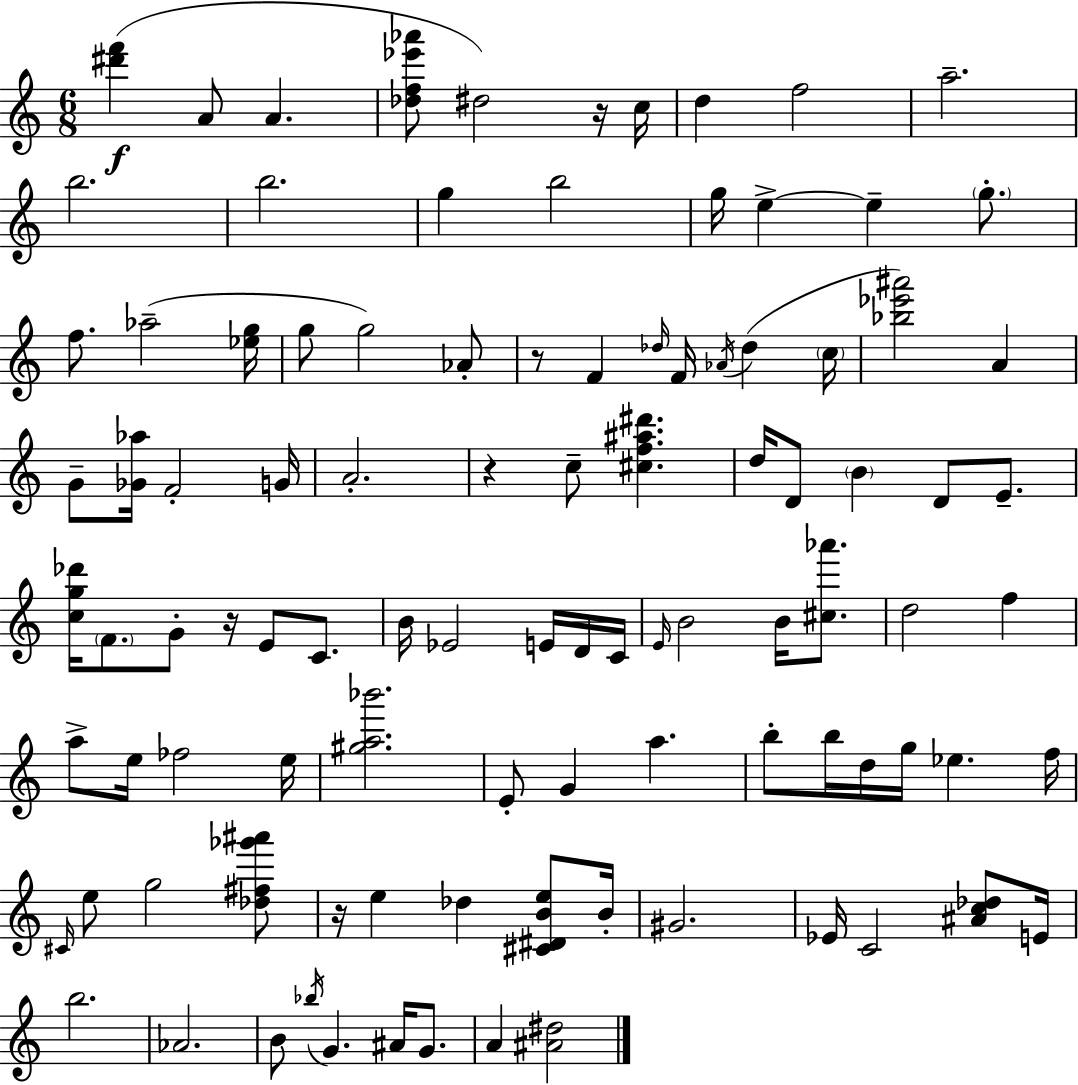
[D#6,F6]/q A4/e A4/q. [Db5,F5,Eb6,Ab6]/e D#5/h R/s C5/s D5/q F5/h A5/h. B5/h. B5/h. G5/q B5/h G5/s E5/q E5/q G5/e. F5/e. Ab5/h [Eb5,G5]/s G5/e G5/h Ab4/e R/e F4/q {Db5/s} F4/s {Ab4/s} Db5/q C5/s [Bb5,Eb6,A#6]/h A4/q G4/e [Gb4,Ab5]/s F4/h G4/s A4/h. R/q C5/e [C#5,F5,A#5,D#6]/q. D5/s D4/e B4/q D4/e E4/e. [C5,G5,Db6]/s F4/e. G4/e R/s E4/e C4/e. B4/s Eb4/h E4/s D4/s C4/s {E4/s} B4/h B4/s [C#5,Ab6]/e. D5/h F5/q A5/e E5/s Fb5/h E5/s [G#5,A5,Bb6]/h. E4/e G4/q A5/q. B5/e B5/s D5/s G5/s Eb5/q. F5/s {C#4/s} E5/e G5/h [Db5,F#5,Gb6,A#6]/e R/s E5/q Db5/q [C#4,D#4,B4,E5]/e B4/s G#4/h. Eb4/s C4/h [A#4,C5,Db5]/e E4/s B5/h. Ab4/h. B4/e {Bb5/s} G4/q. A#4/s G4/e. A4/q [A#4,D#5]/h